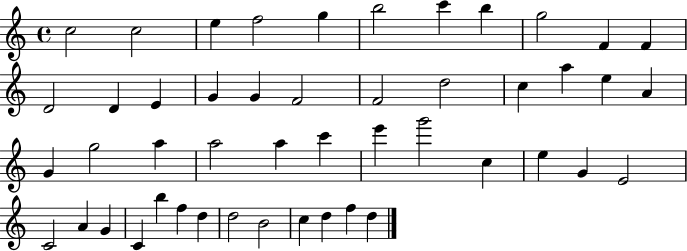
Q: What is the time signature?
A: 4/4